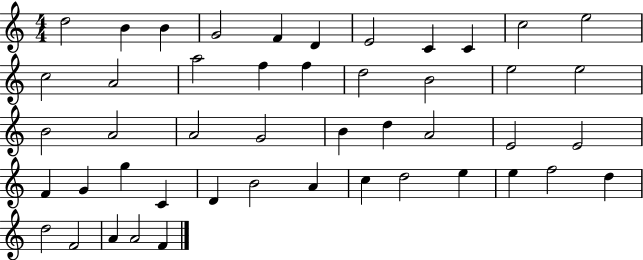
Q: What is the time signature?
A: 4/4